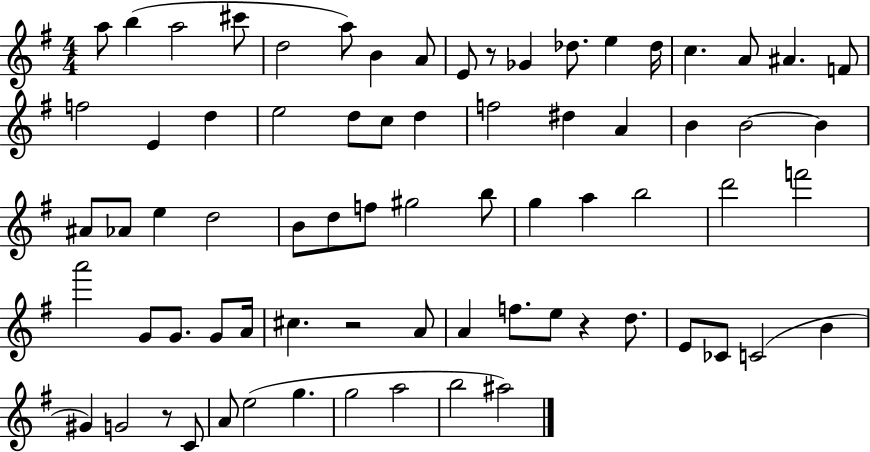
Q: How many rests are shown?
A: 4